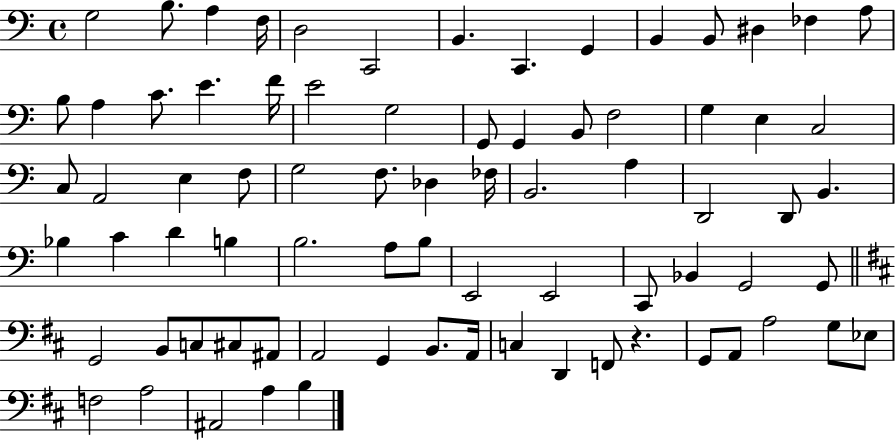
G3/h B3/e. A3/q F3/s D3/h C2/h B2/q. C2/q. G2/q B2/q B2/e D#3/q Fb3/q A3/e B3/e A3/q C4/e. E4/q. F4/s E4/h G3/h G2/e G2/q B2/e F3/h G3/q E3/q C3/h C3/e A2/h E3/q F3/e G3/h F3/e. Db3/q Fb3/s B2/h. A3/q D2/h D2/e B2/q. Bb3/q C4/q D4/q B3/q B3/h. A3/e B3/e E2/h E2/h C2/e Bb2/q G2/h G2/e G2/h B2/e C3/e C#3/e A#2/e A2/h G2/q B2/e. A2/s C3/q D2/q F2/e R/q. G2/e A2/e A3/h G3/e Eb3/e F3/h A3/h A#2/h A3/q B3/q